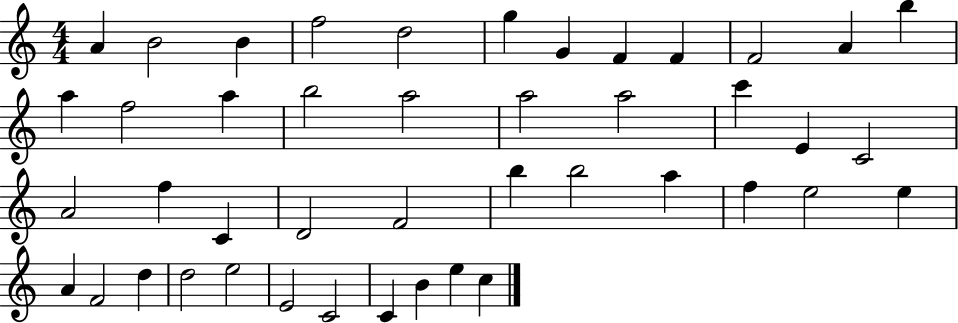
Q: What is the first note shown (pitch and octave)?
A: A4